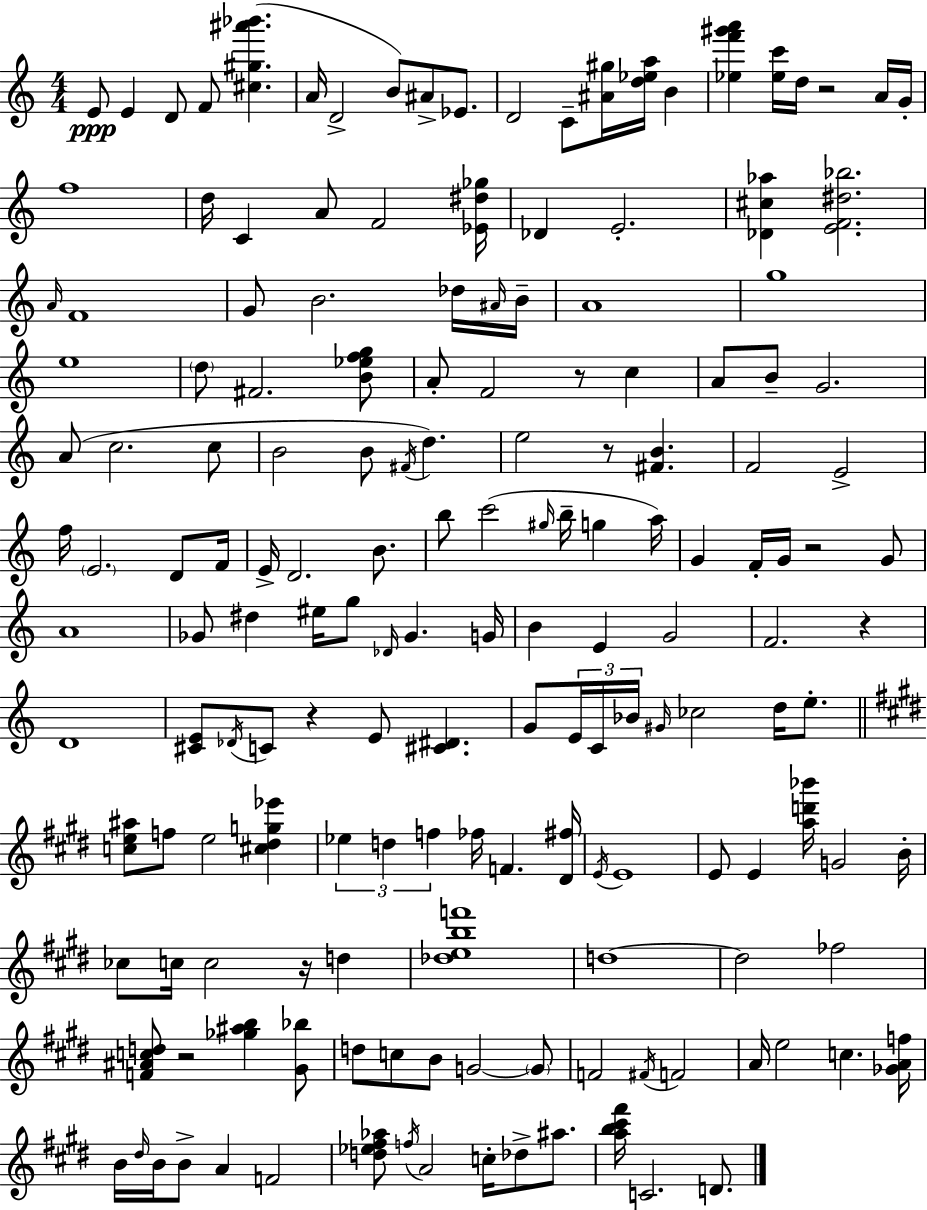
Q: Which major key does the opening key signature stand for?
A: C major